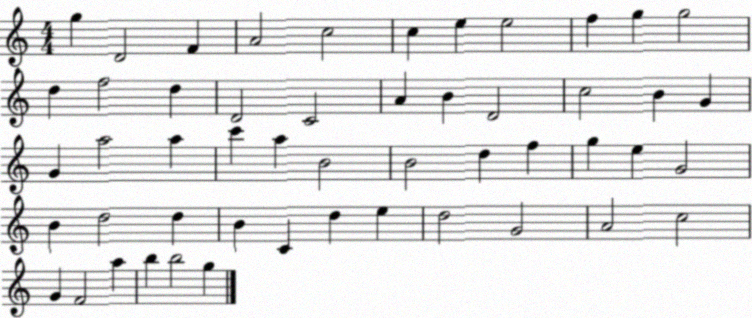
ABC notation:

X:1
T:
M:4/4
L:1/8
K:C
g2 D4 F2 | A4 c4 | c2 e2 e4 | f2 g2 g4 |
d2 f4 d2 | D4 C4 | A2 B2 D4 | c4 B2 G2 |
G2 a4 a2 | c'2 a2 B4 | B4 d2 f2 | g2 e2 G4 |
B2 d4 d2 | B2 C2 d2 e2 | d4 G4 | A4 c4 |
G2 F4 a2 | b2 b4 g2 |]